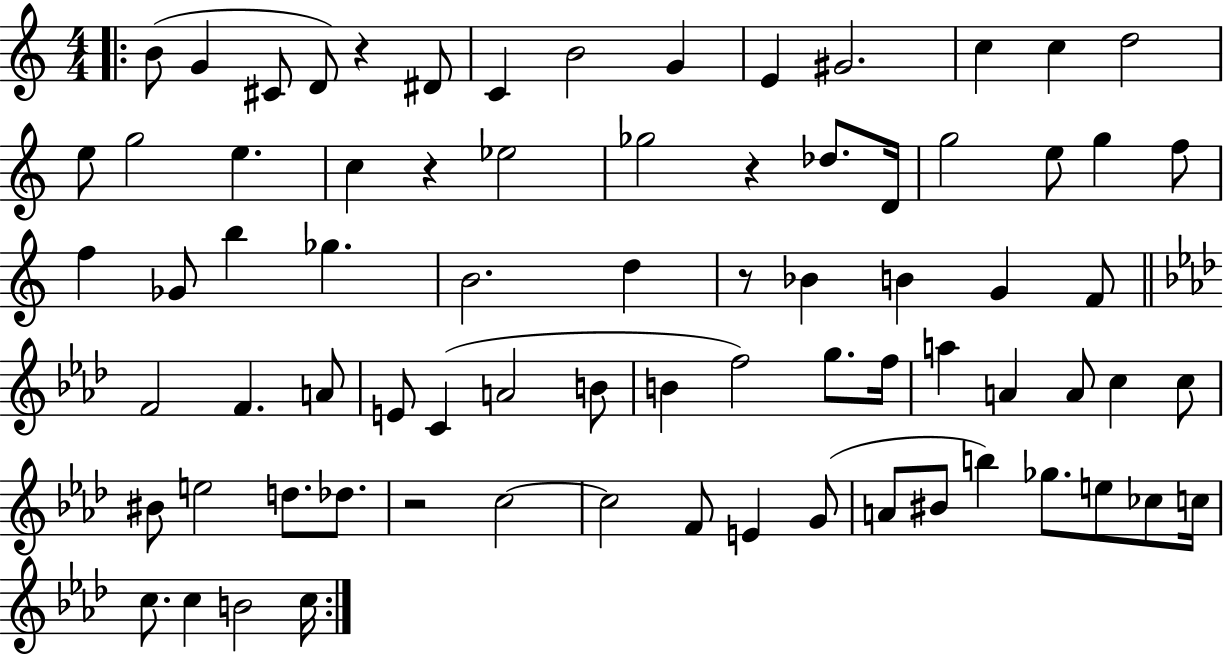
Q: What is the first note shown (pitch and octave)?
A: B4